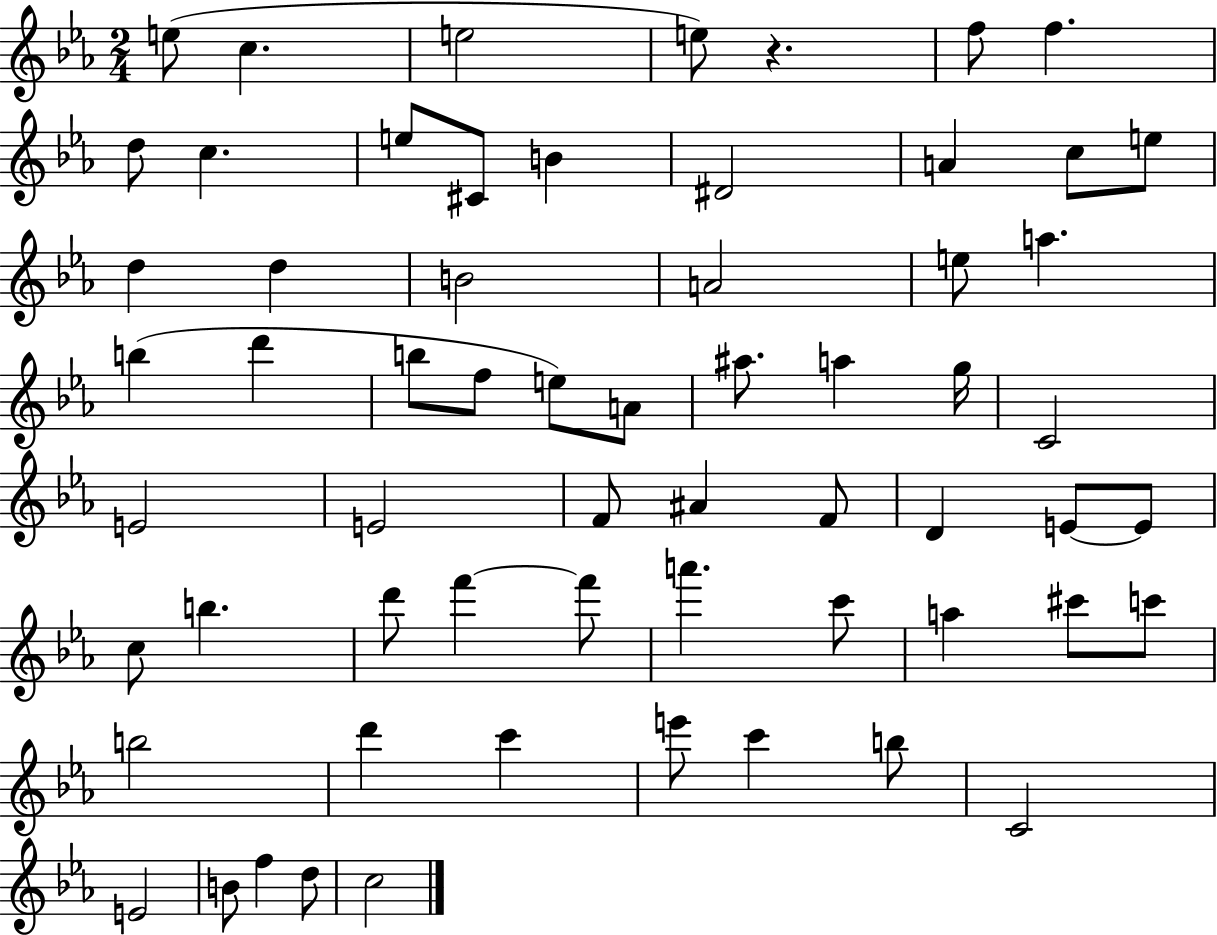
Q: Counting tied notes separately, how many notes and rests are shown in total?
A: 62